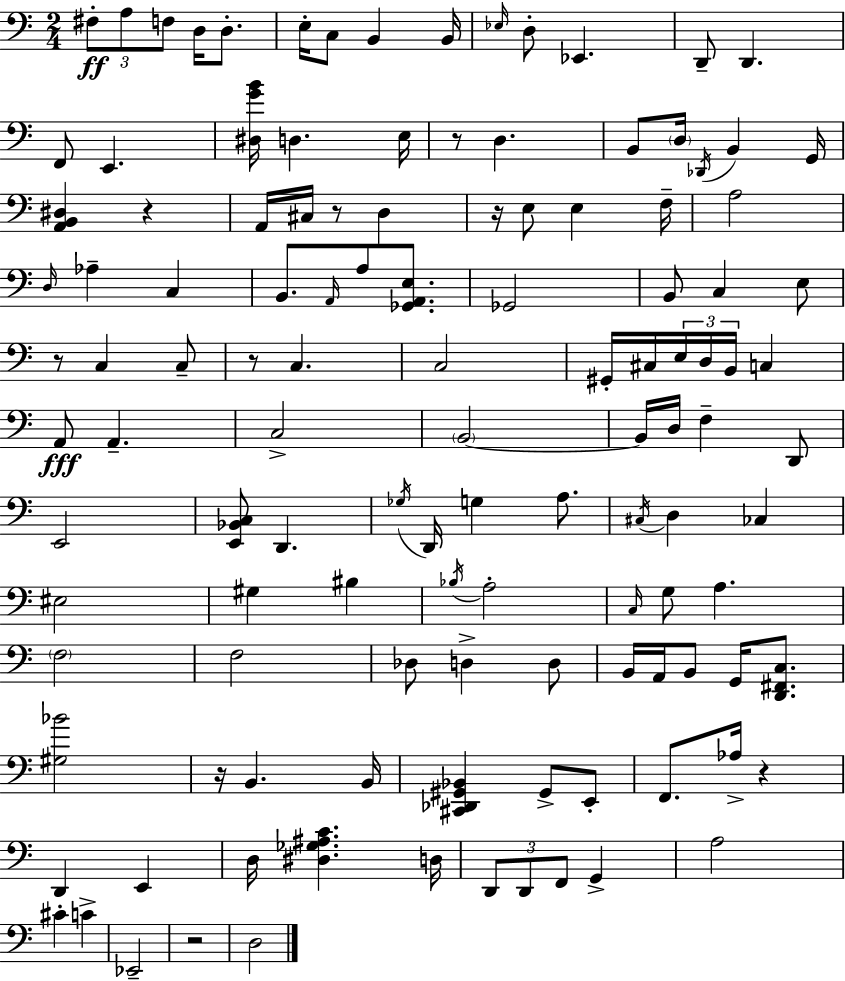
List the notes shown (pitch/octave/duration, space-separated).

3(F#3/e A3/e F3/e) D3/s D3/e. E3/s C3/e B2/q B2/s {Eb3/s} D3/e Eb2/q. D2/e D2/q. F2/e E2/q. [D#3,G4,B4]/s D3/q. E3/s R/e D3/q. B2/e D3/s {Db2/s} B2/q G2/s [A2,B2,D#3]/q R/q A2/s C#3/s R/e D3/q R/s E3/e E3/q F3/s A3/h {D3/s} Ab3/q C3/q B2/e. {A2/s} A3/e [Gb2,A2,E3]/e. Gb2/h B2/e C3/q E3/e R/e C3/q C3/e R/e C3/q. C3/h G#2/s C#3/s 3(E3/s D3/s B2/s) C3/q A2/e A2/q. C3/h B2/h B2/s D3/s F3/q D2/e E2/h [E2,Bb2,C3]/e D2/q. {Gb3/s} D2/s G3/q A3/e. {C#3/s} D3/q Cb3/q E#3/h G#3/q B#3/q {Bb3/s} A3/h {C3/s} G3/e A3/q. F3/h F3/h Db3/e D3/q D3/e B2/s A2/s B2/e G2/s [D2,F#2,C3]/e. [G#3,Bb4]/h R/s B2/q. B2/s [C#2,Db2,G#2,Bb2]/q G#2/e E2/e F2/e. Ab3/s R/q D2/q E2/q D3/s [D#3,Gb3,A#3,C4]/q. D3/s 3(D2/e D2/e F2/e) G2/q A3/h C#4/q C4/q Eb2/h R/h D3/h